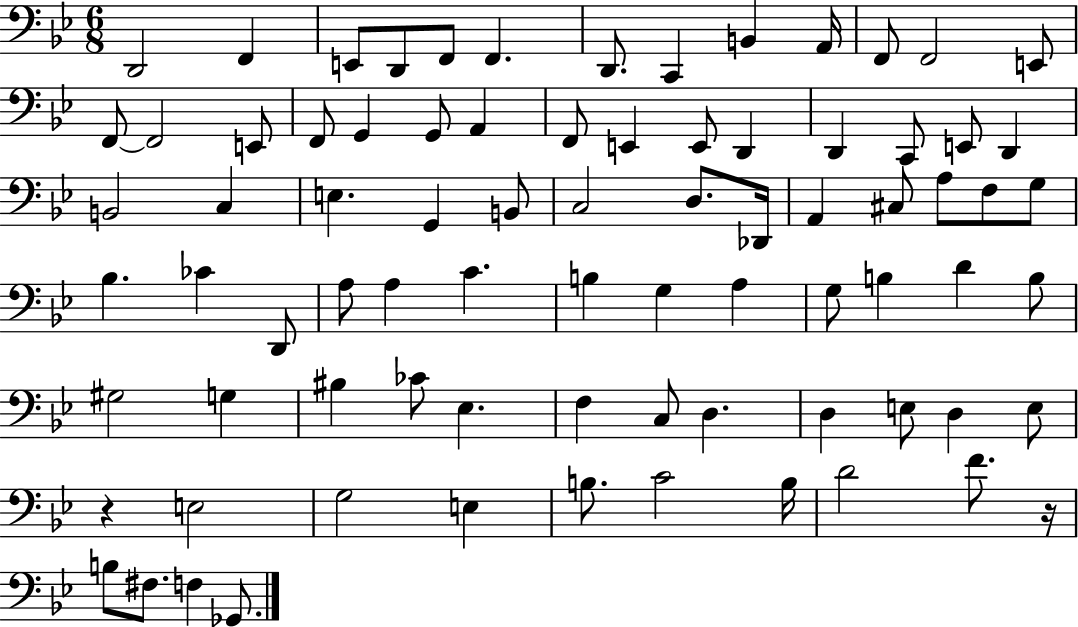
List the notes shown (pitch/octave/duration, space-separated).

D2/h F2/q E2/e D2/e F2/e F2/q. D2/e. C2/q B2/q A2/s F2/e F2/h E2/e F2/e F2/h E2/e F2/e G2/q G2/e A2/q F2/e E2/q E2/e D2/q D2/q C2/e E2/e D2/q B2/h C3/q E3/q. G2/q B2/e C3/h D3/e. Db2/s A2/q C#3/e A3/e F3/e G3/e Bb3/q. Cb4/q D2/e A3/e A3/q C4/q. B3/q G3/q A3/q G3/e B3/q D4/q B3/e G#3/h G3/q B#3/q Cb4/e Eb3/q. F3/q C3/e D3/q. D3/q E3/e D3/q E3/e R/q E3/h G3/h E3/q B3/e. C4/h B3/s D4/h F4/e. R/s B3/e F#3/e. F3/q Gb2/e.